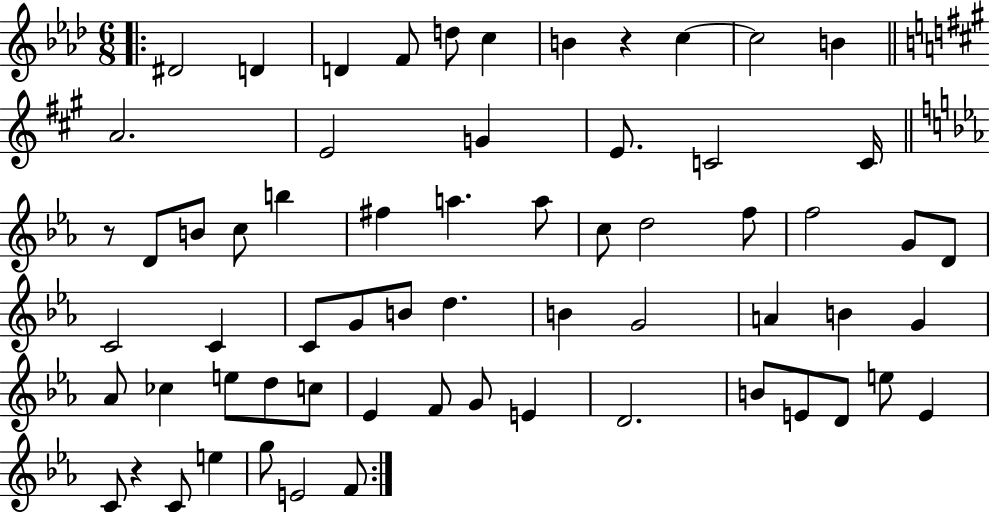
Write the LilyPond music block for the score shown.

{
  \clef treble
  \numericTimeSignature
  \time 6/8
  \key aes \major
  \repeat volta 2 { \bar ".|:" dis'2 d'4 | d'4 f'8 d''8 c''4 | b'4 r4 c''4~ | c''2 b'4 | \break \bar "||" \break \key a \major a'2. | e'2 g'4 | e'8. c'2 c'16 | \bar "||" \break \key ees \major r8 d'8 b'8 c''8 b''4 | fis''4 a''4. a''8 | c''8 d''2 f''8 | f''2 g'8 d'8 | \break c'2 c'4 | c'8 g'8 b'8 d''4. | b'4 g'2 | a'4 b'4 g'4 | \break aes'8 ces''4 e''8 d''8 c''8 | ees'4 f'8 g'8 e'4 | d'2. | b'8 e'8 d'8 e''8 e'4 | \break c'8 r4 c'8 e''4 | g''8 e'2 f'8 | }
}